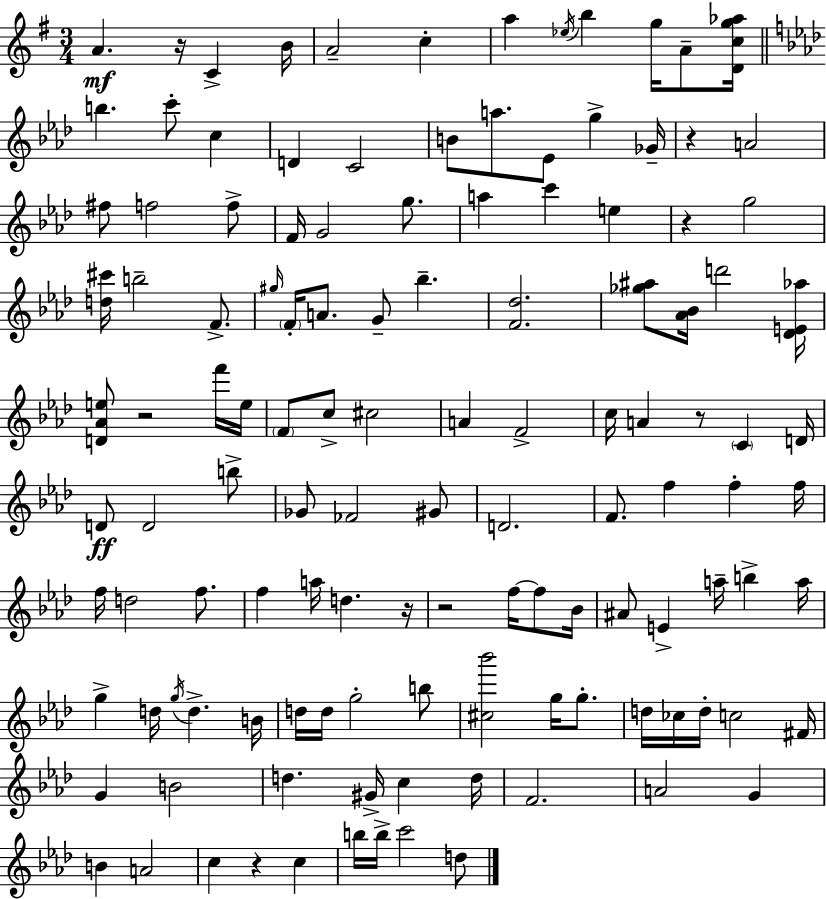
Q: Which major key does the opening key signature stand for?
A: G major